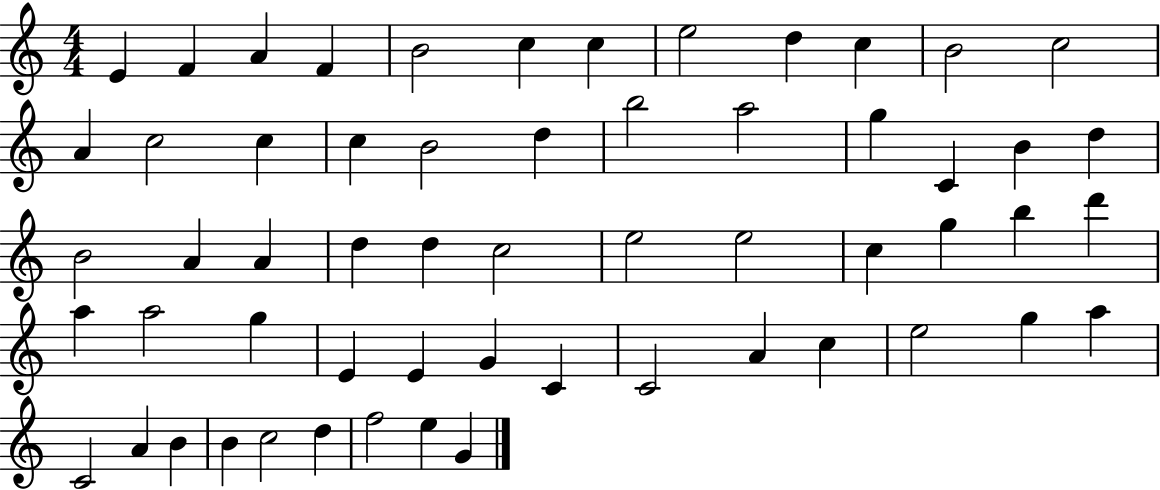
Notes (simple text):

E4/q F4/q A4/q F4/q B4/h C5/q C5/q E5/h D5/q C5/q B4/h C5/h A4/q C5/h C5/q C5/q B4/h D5/q B5/h A5/h G5/q C4/q B4/q D5/q B4/h A4/q A4/q D5/q D5/q C5/h E5/h E5/h C5/q G5/q B5/q D6/q A5/q A5/h G5/q E4/q E4/q G4/q C4/q C4/h A4/q C5/q E5/h G5/q A5/q C4/h A4/q B4/q B4/q C5/h D5/q F5/h E5/q G4/q